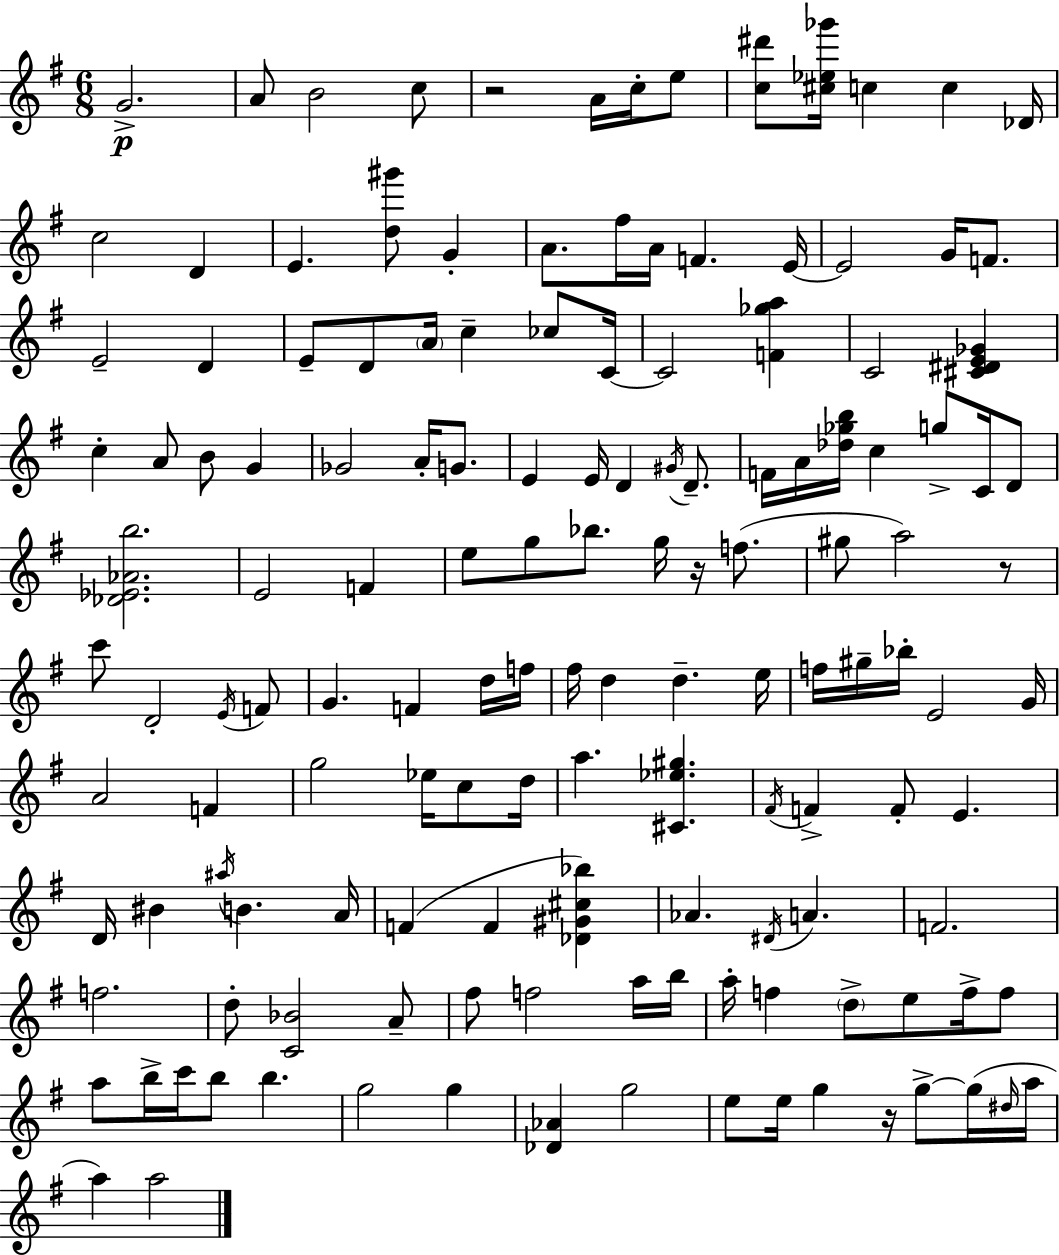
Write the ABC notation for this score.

X:1
T:
M:6/8
L:1/8
K:G
!p!!accent!G6 | A B4 c | z4 A/2 .c/2 e | [c^d'] [^c_e_g']/2 =c2 =c2 _D/2 |
c4 D2 | E3 [d^g'] .=G2 | A3/2 f/2 A/2 =F3 E/2- | E4 G/2 =F3/2 |
!tenuto!E4 D2 | !tenuto!E D A/2 !tenuto!c2 _c =C/2- | C4 [=F_ga]2 | C4 [^C^DE_G]2 |
.c2 A B G2 | _G4 .A/2 =G3/2 | E2 E/2 D2 {/^G/2} !tenuto!D3/2 | =F/2 A/2 [_d_gb]/2 c2 !accent!=g C/2 =D |
[_D_E_Ab]6 | E4 =F2 | e g _b3/2 g/2 z/2 (=f3/2 | ^g a4) z |
c' .D4 {/E/2} =F | G3 =F2 d/2 =f/2 | f/2 d2 !tenuto!d3 e/2 | =f/2 !tenuto!^g/2 ._b/2 E4 =G/2 |
A4 =F2 | g4 _e/2 c d/2 | a3 [^C_e^g]3 | {/F/2} !accent!=F2 .=F E3 |
D/2 ^B2 {/^a/2} =B3 =A/2 | (=F2 =F2 [_D^G^c_b]2) | _A3 {/^D/2} =A3 | =F6 |
=f6 | .d [C_B]4 !tenuto!A | f =f4 a/2 b/2 | .a/2 =f2 !accent!d e !accent!=f/2 =f |
a !accent!b/2 c'/2 b b3 | g4 g2 | [_D_A]2 g4 | e e/2 g2 z/2 !accent!g- (g/2 {^d/2} a/2 |
a2) a4 |]